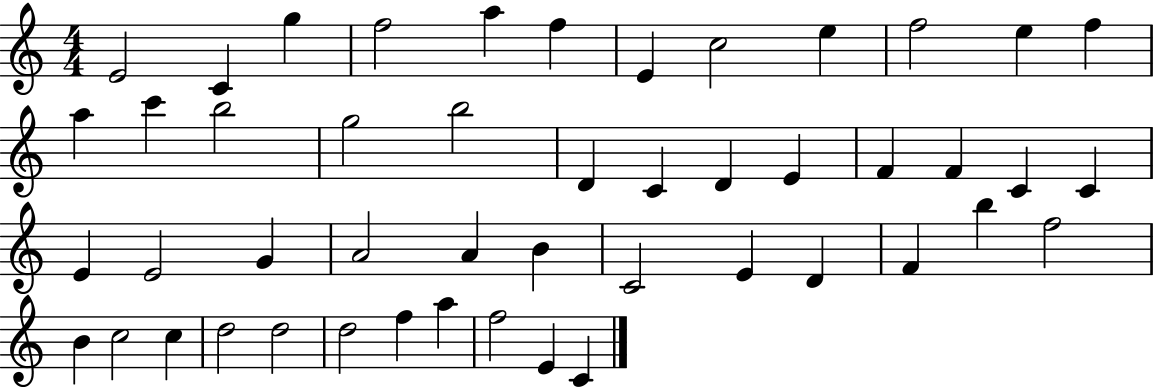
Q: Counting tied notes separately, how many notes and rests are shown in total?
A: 48